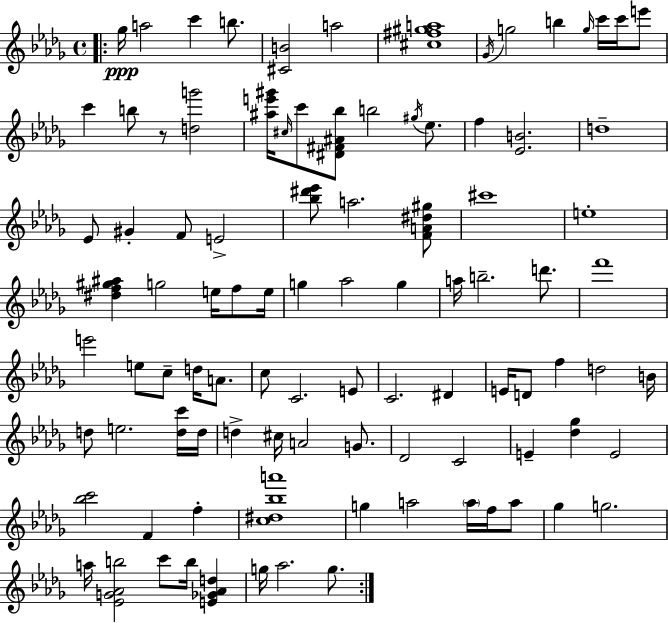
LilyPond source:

{
  \clef treble
  \time 4/4
  \defaultTimeSignature
  \key bes \minor
  \repeat volta 2 { \bar ".|:" ges''16\ppp a''2 c'''4 b''8. | <cis' b'>2 a''2 | <cis'' fis'' gis'' a''>1 | \acciaccatura { ges'16 } g''2 b''4 \grace { g''16 } c'''16 c'''16 e'''8 | \break c'''4 b''8 r8 <d'' g'''>2 | <ais'' e''' gis'''>16 \grace { cis''16 } c'''8 <dis' fis' ais' bes''>8 b''2 \acciaccatura { gis''16 } ees''8. | f''4 <ees' b'>2. | d''1-- | \break ees'8 gis'4-. f'8 e'2-> | <bes'' dis''' ees'''>8 a''2. <f' a' dis'' gis''>8 | cis'''1 | e''1-. | \break <dis'' f'' gis'' ais''>4 g''2 e''16 f''8 e''16 | g''4 aes''2 g''4 | a''16 b''2.-- d'''8. | f'''1 | \break e'''2 e''8 c''8-- d''16 a'8. | c''8 c'2. e'8 | c'2. dis'4 | e'16 d'8 f''4 d''2 b'16 | \break d''8 e''2. <d'' c'''>16 d''16 | d''4-> cis''16 a'2 g'8. | des'2 c'2 | e'4-- <des'' ges''>4 e'2 | \break <bes'' c'''>2 f'4 f''4-. | <c'' dis'' bes'' a'''>1 | g''4 a''2 \parenthesize a''16 f''16 a''8 | ges''4 g''2. | \break a''16 <ees' g' aes' b''>2 c'''8 b''16 <e' ges' aes' d''>4 | g''16 aes''2. g''8. | }
}